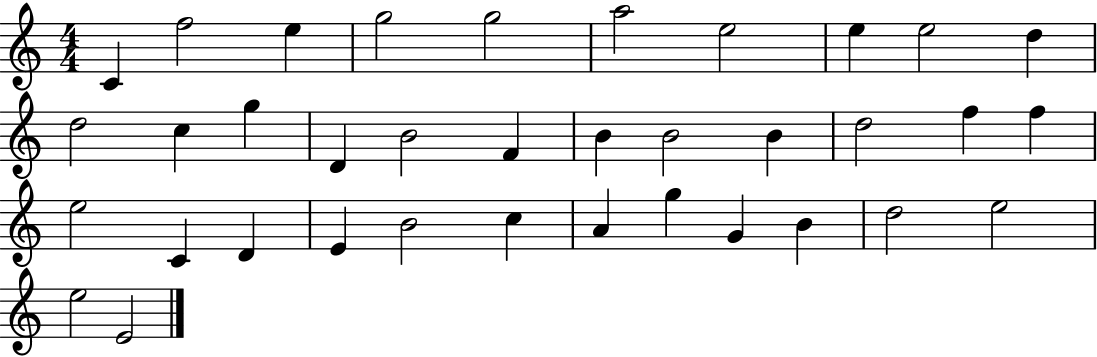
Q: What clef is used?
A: treble